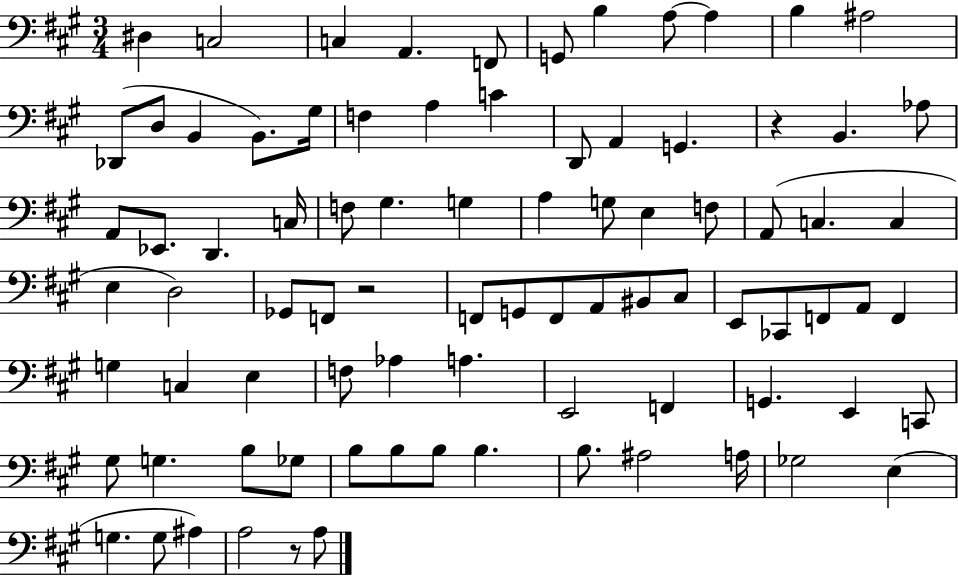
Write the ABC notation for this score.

X:1
T:
M:3/4
L:1/8
K:A clef=bass
^D,2 =C,4 | =C,2 A,,3 =F,, | =G,, B,2 A,- A,2 | B,2 ^A,4 |
(_D,, =D, B,,2 B,,3/2) G,/2 | =F,2 A,2 =C2 | D,, A,,2 =G,,3 | z2 B,,3 _A, |
A,, _E,,3/2 D,,3 =C,/2 | =F, G,3 =G,2 | A,2 =G, E,2 =F, | (A,, =C,3 =C,2 |
E,2 D,4) | _G,, =F,, z4 | =F,, =G,, =F,, A,, ^B,, C, | E,, _C,, =F,, A,, =F,,2 |
=G,2 =C,2 E,2 | =F, _A,2 =A,3 | E,,4 =F,,2 | =G,,3 E,,2 =C,, |
G, =G,3 B, _G, | B, B, B, B,3 | B,3/2 ^A,4 =A,/2 | _G,4 (E,2 |
=G,3 =G, ^A,2) | A,4 z A, |]